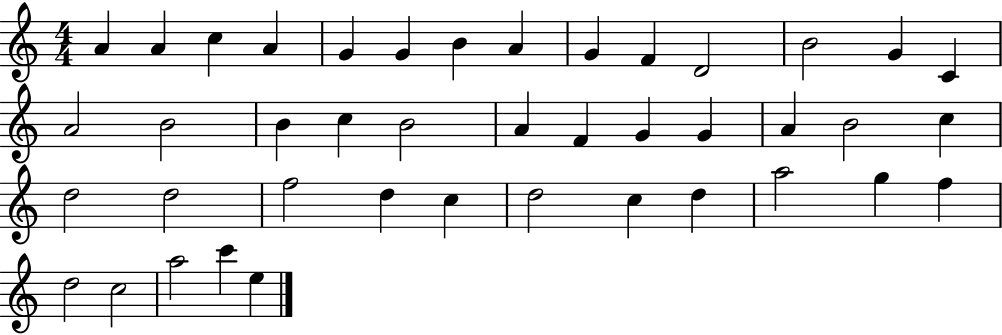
A4/q A4/q C5/q A4/q G4/q G4/q B4/q A4/q G4/q F4/q D4/h B4/h G4/q C4/q A4/h B4/h B4/q C5/q B4/h A4/q F4/q G4/q G4/q A4/q B4/h C5/q D5/h D5/h F5/h D5/q C5/q D5/h C5/q D5/q A5/h G5/q F5/q D5/h C5/h A5/h C6/q E5/q